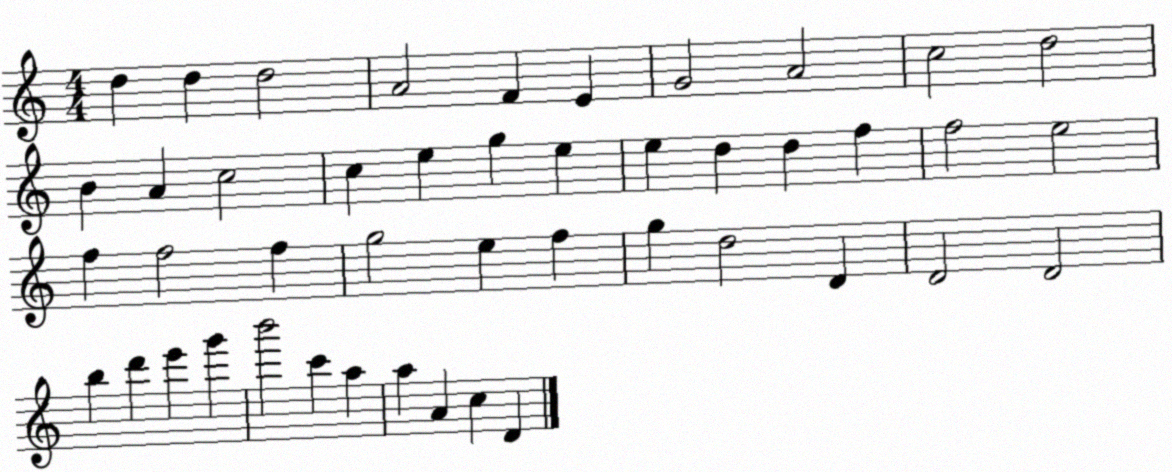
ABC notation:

X:1
T:
M:4/4
L:1/8
K:C
d2 d2 d4 | A4 F2 E2 | G4 A4 | c4 d4 |
B2 A2 c4 | c2 e2 g2 e2 | e2 d2 d2 f2 | f4 e4 |
f2 f4 f2 | g4 e2 f2 | g2 d4 D2 | D4 D4 |
b2 d'2 e'2 g'2 | b'4 c'2 a2 | a2 A2 c2 D2 |]